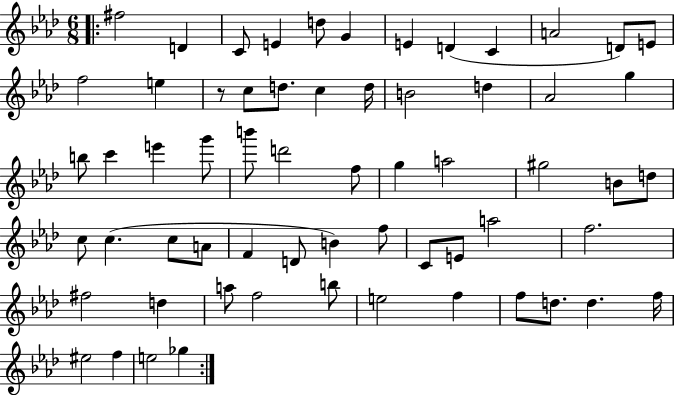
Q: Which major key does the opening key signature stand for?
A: Ab major